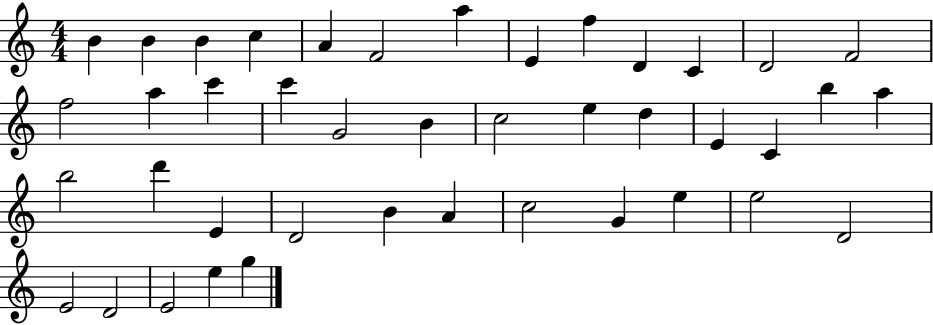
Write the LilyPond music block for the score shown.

{
  \clef treble
  \numericTimeSignature
  \time 4/4
  \key c \major
  b'4 b'4 b'4 c''4 | a'4 f'2 a''4 | e'4 f''4 d'4 c'4 | d'2 f'2 | \break f''2 a''4 c'''4 | c'''4 g'2 b'4 | c''2 e''4 d''4 | e'4 c'4 b''4 a''4 | \break b''2 d'''4 e'4 | d'2 b'4 a'4 | c''2 g'4 e''4 | e''2 d'2 | \break e'2 d'2 | e'2 e''4 g''4 | \bar "|."
}